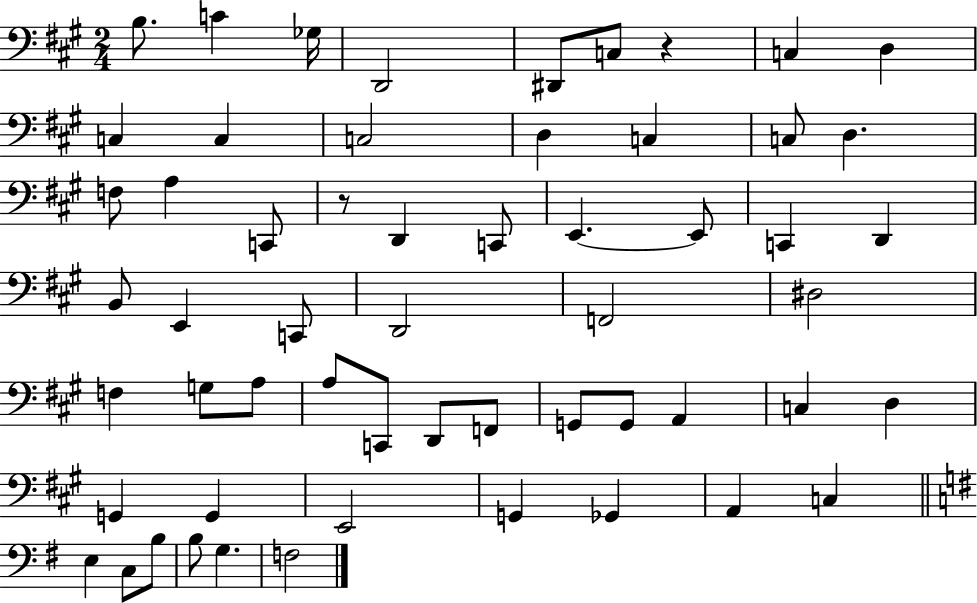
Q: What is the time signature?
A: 2/4